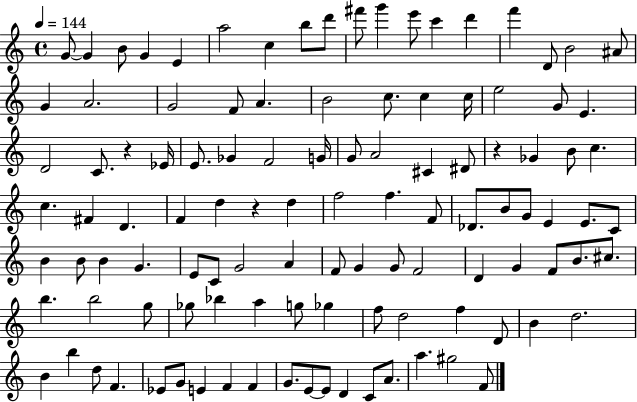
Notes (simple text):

G4/e G4/q B4/e G4/q E4/q A5/h C5/q B5/e D6/e F#6/e G6/q E6/e C6/q D6/q F6/q D4/e B4/h A#4/e G4/q A4/h. G4/h F4/e A4/q. B4/h C5/e. C5/q C5/s E5/h G4/e E4/q. D4/h C4/e. R/q Eb4/s E4/e. Gb4/q F4/h G4/s G4/e A4/h C#4/q D#4/e R/q Gb4/q B4/e C5/q. C5/q. F#4/q D4/q. F4/q D5/q R/q D5/q F5/h F5/q. F4/e Db4/e. B4/e G4/e E4/q E4/e. C4/e B4/q B4/e B4/q G4/q. E4/e C4/e G4/h A4/q F4/e G4/q G4/e F4/h D4/q G4/q F4/e B4/e. C#5/e. B5/q. B5/h G5/e Gb5/e Bb5/q A5/q G5/e Gb5/q F5/e D5/h F5/q D4/e B4/q D5/h. B4/q B5/q D5/e F4/q. Eb4/e G4/e E4/q F4/q F4/q G4/e. E4/e E4/e D4/q C4/e A4/e. A5/q. G#5/h F4/e